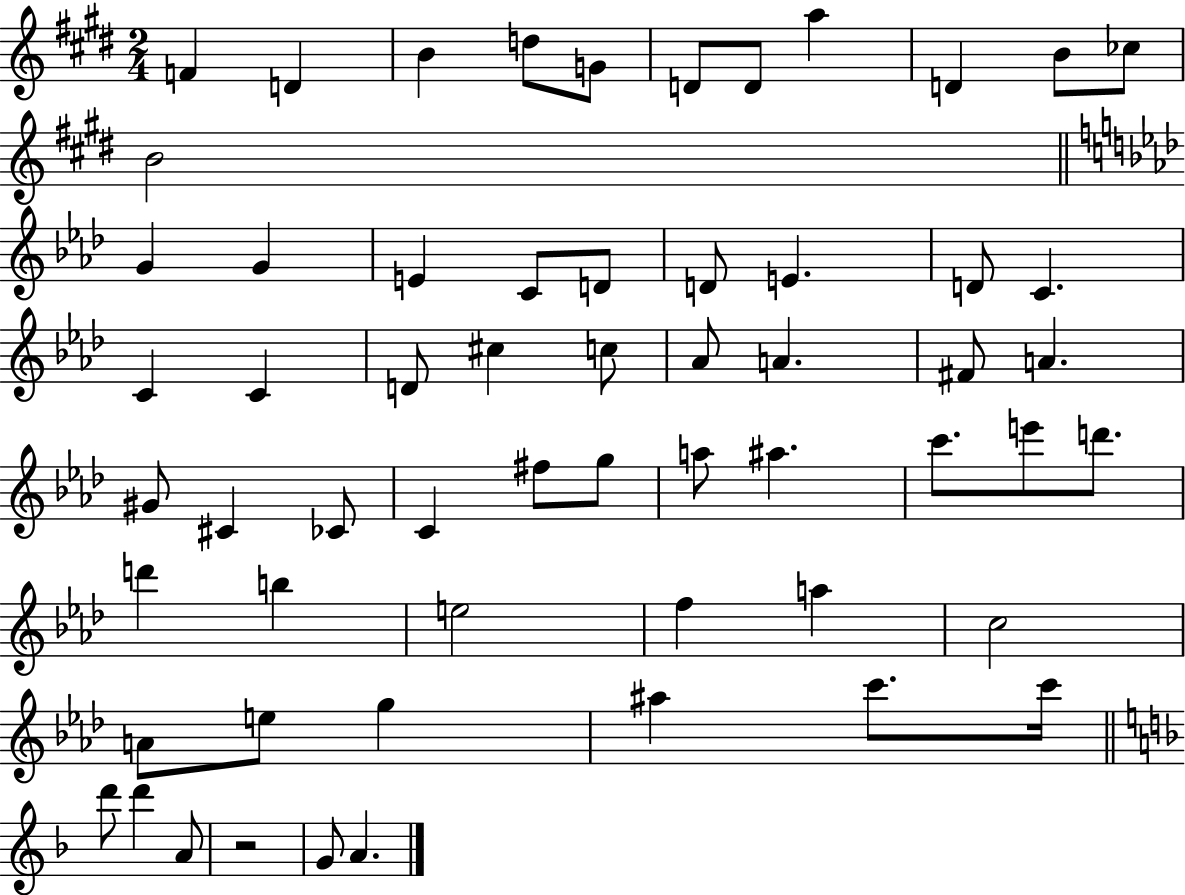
X:1
T:
M:2/4
L:1/8
K:E
=F2 =D2 | B2 =d =G | =D =D a2 | =D2 B _c |
B4 ||
K:Fm
G2 G2 | =E2 C =D | =D =E3 | =D C3 |
C2 C2 | =D ^c2 =c | A =A3 | ^F =A3 |
^G ^C2 _C | C2 ^f g | =a ^a3 | c'3/2 =e' =d'3/2 |
=d'2 =b2 | =e4 | f2 =a2 | c4 |
=A =e g2 | ^a2 c'3/2 c'/2 ||
K:F
d' d'2 A | z4 | G A3 |]